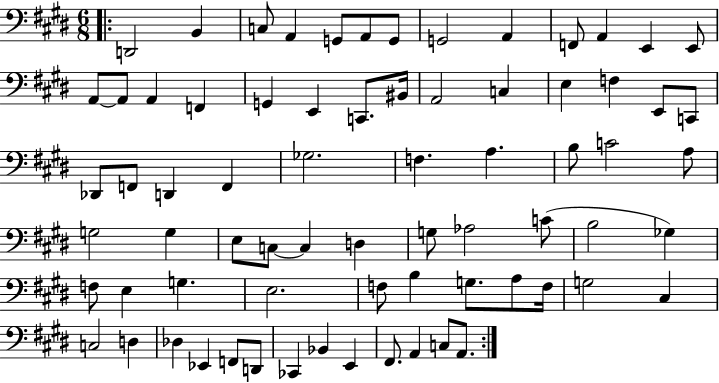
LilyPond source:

{
  \clef bass
  \numericTimeSignature
  \time 6/8
  \key e \major
  \repeat volta 2 { \bar ".|:" d,2 b,4 | c8 a,4 g,8 a,8 g,8 | g,2 a,4 | f,8 a,4 e,4 e,8 | \break a,8~ a,8 a,4 f,4 | g,4 e,4 c,8. bis,16 | a,2 c4 | e4 f4 e,8 c,8 | \break des,8 f,8 d,4 f,4 | ges2. | f4. a4. | b8 c'2 a8 | \break g2 g4 | e8 c8~ c4 d4 | g8 aes2 c'8( | b2 ges4) | \break f8 e4 g4. | e2. | f8 b4 g8. a8 f16 | g2 cis4 | \break c2 d4 | des4 ees,4 f,8 d,8 | ces,4 bes,4 e,4 | fis,8. a,4 c8 a,8. | \break }
}